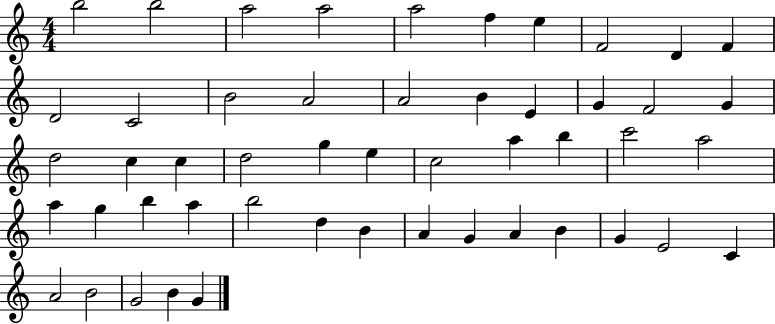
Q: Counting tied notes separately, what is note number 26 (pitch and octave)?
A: E5